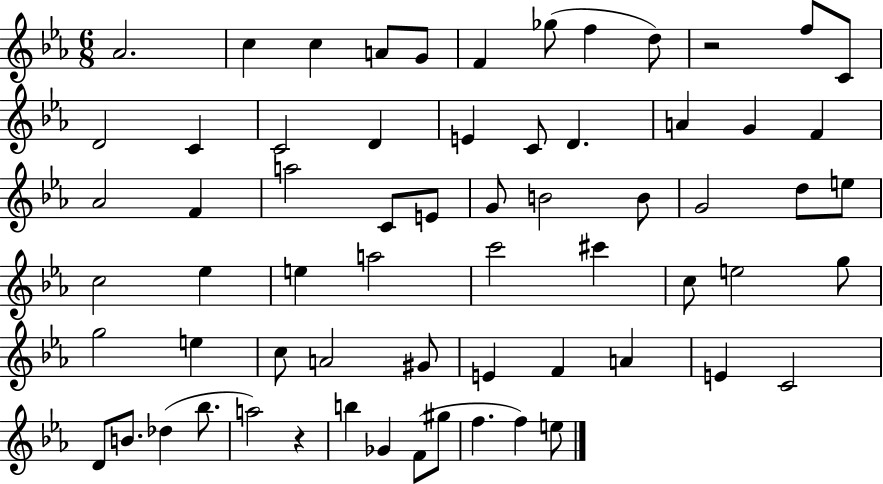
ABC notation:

X:1
T:
M:6/8
L:1/8
K:Eb
A6 | c2 c2 =A G | F2 (_g f2 d) | z4 f C |
D4 C2 | C4 D2 | =E2 C D3 | =A2 G2 F2 |
A4 F2 | =a4 C =E | G =B4 =B | G4 d =e |
c4 e2 | =e2 =a4 | c'4 ^c'2 | c =e4 g |
g4 =e2 | c =A4 ^G | =E2 F2 =A2 | =E2 C4 |
D =B3/2 (_d2 _b3/2 | =a4) z2 | =b2 _G2 (F ^g | f3 f2) =e |]